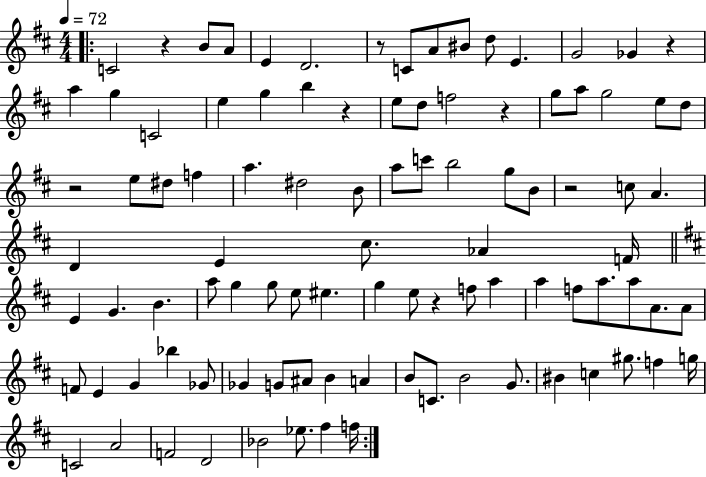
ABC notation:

X:1
T:
M:4/4
L:1/8
Q:1/4=72
K:D
|: =C4 z2 B A | E2 D6 | z =C A ^B d E3 | G4 _G2 z2 |
a2 g2 =C4 | e2 g2 b2 z2 | e d =f4 z2 | g a g4 e d |
z4 e ^d =f2 | a3 ^d4 B | a =c' b4 g B | z4 =c A3 |
D2 E2 c3/2 _A2 =F/2 ||
K:D
E2 G3 B3 | a g2 g e ^e3 | g2 e z2 =f a2 | a2 =f a3/2 a A3/2 A |
=F E2 G2 _b2 _G | _G2 =G ^A B2 =A2 | B =C3/2 B4 G3/2 | ^B2 =c2 ^g3/2 =f2 =g/2 |
=C4 A4 | =F4 D4 | _B4 _e3/2 f2 =f/2 :|